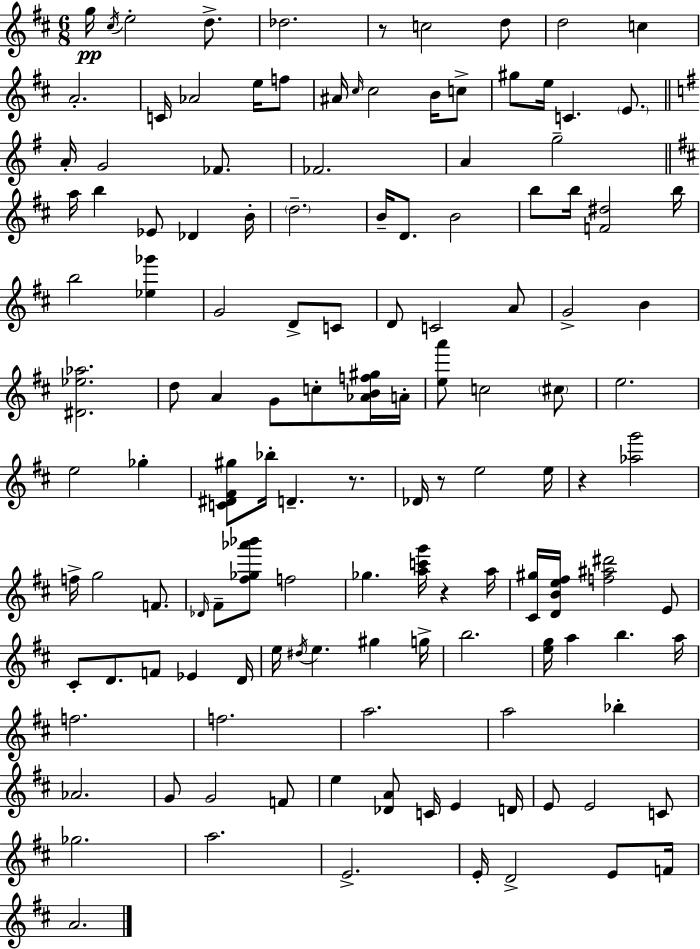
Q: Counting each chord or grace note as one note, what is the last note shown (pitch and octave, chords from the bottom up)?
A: A4